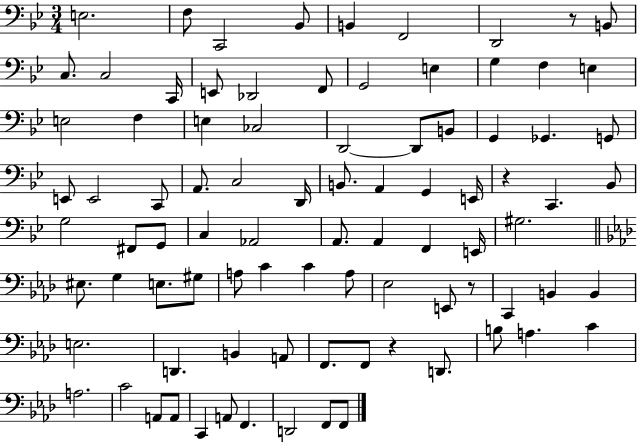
X:1
T:
M:3/4
L:1/8
K:Bb clef=bass
=E,6 | F, C,,4 B,, | =B,,2 F,,4 | D,,4 z =B,, |
C,3/2 C,4 C,,/2 | =E,, _D,,4 F,, | G,,4 =E,2 | G,2 F,2 =E,2 |
=E,4 F,2 | =E,2 _C,4 | D,,4- D,, =B,, | G,,2 _G,,3 =G,, |
=E,, =E,,4 C,, | A,,3/2 C,4 D,,/2 | =B,,3/2 A,,2 G,,2 =E,,/2 | z2 C,,3 B,, |
G,4 ^F,, G,, | C,2 _A,,4 | A,,3/2 A,,2 F,,2 =E,,/2 | ^G,6 ||
K:Fm clef=bass
^E,3/2 G,2 =E,3/2 ^G, | =A, C2 C2 =A, | E,4 =E,, z | C,,2 =B,,2 =B,,2 |
=E,6 | =D,,3 =B,,2 =A,, | F,,3/2 F,, z2 =D,,3/2 | =B, =A,3 C2 |
=A,6 | C4 =A,, =A,, | C,,2 =A,, F,,3 | =D,,4 F,, F,, |]